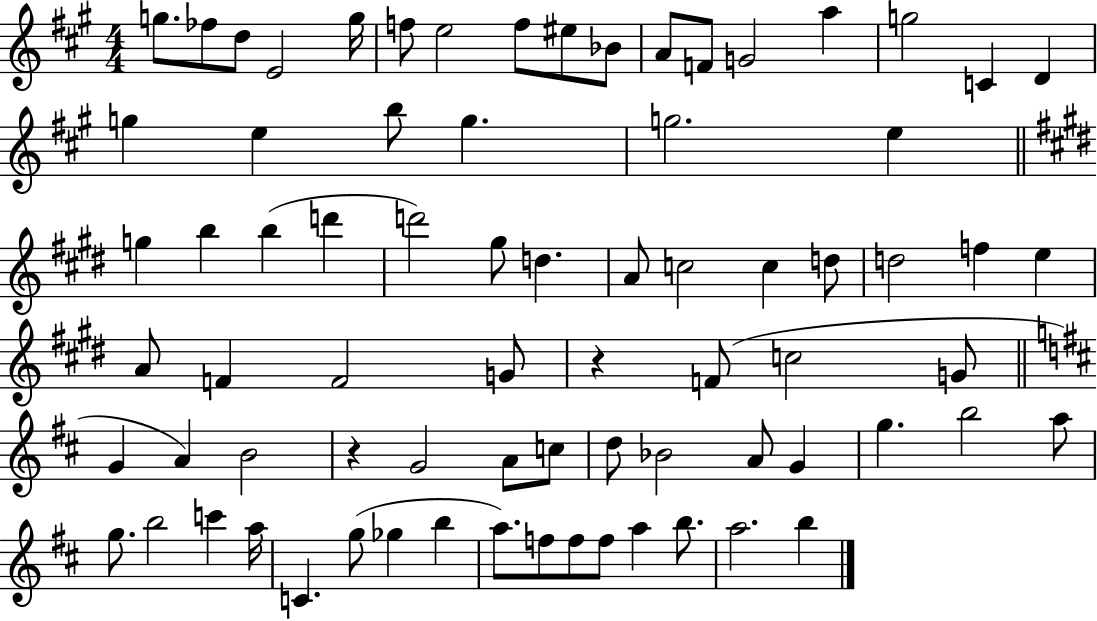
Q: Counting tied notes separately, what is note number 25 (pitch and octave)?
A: B5